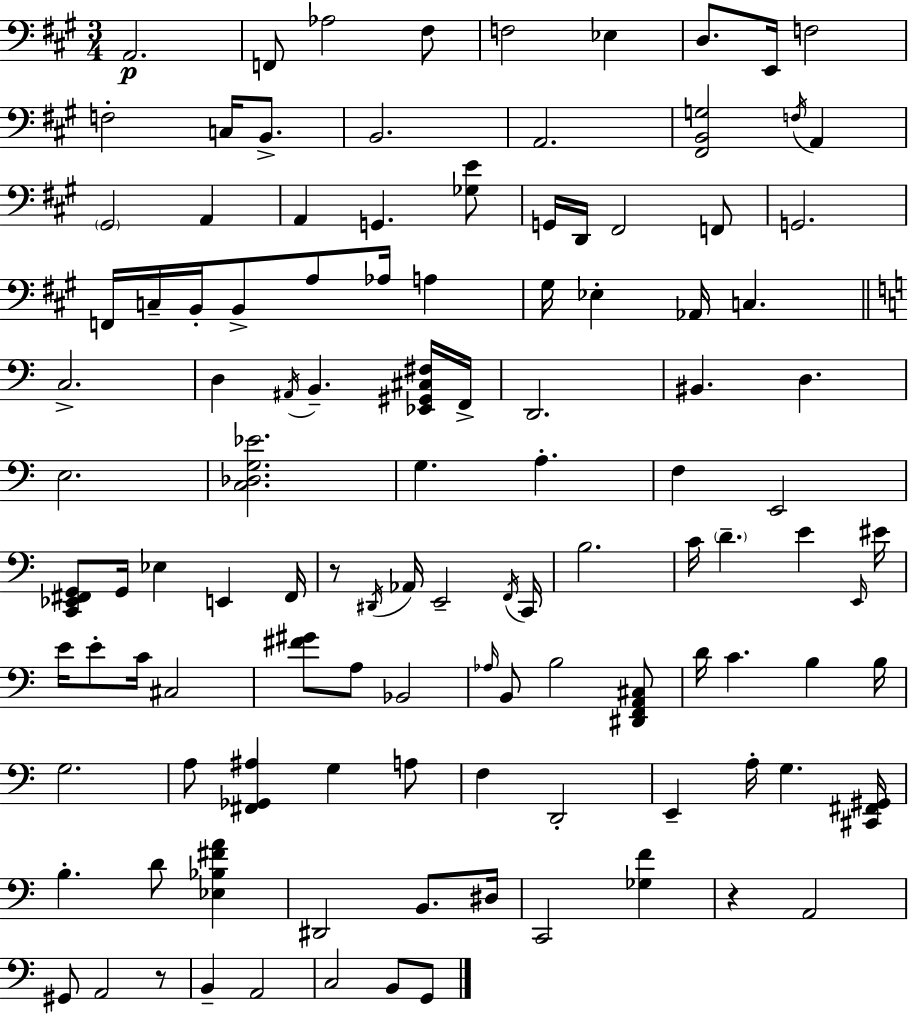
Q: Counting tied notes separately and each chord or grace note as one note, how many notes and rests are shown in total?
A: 114